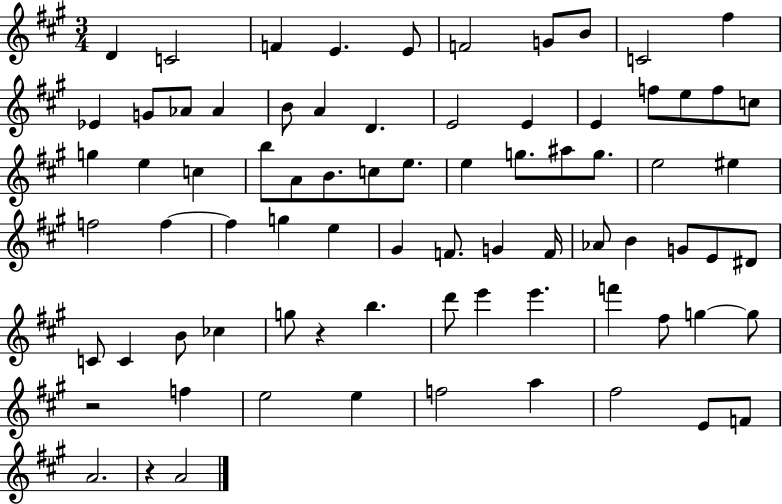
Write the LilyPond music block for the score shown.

{
  \clef treble
  \numericTimeSignature
  \time 3/4
  \key a \major
  d'4 c'2 | f'4 e'4. e'8 | f'2 g'8 b'8 | c'2 fis''4 | \break ees'4 g'8 aes'8 aes'4 | b'8 a'4 d'4. | e'2 e'4 | e'4 f''8 e''8 f''8 c''8 | \break g''4 e''4 c''4 | b''8 a'8 b'8. c''8 e''8. | e''4 g''8. ais''8 g''8. | e''2 eis''4 | \break f''2 f''4~ | f''4 g''4 e''4 | gis'4 f'8. g'4 f'16 | aes'8 b'4 g'8 e'8 dis'8 | \break c'8 c'4 b'8 ces''4 | g''8 r4 b''4. | d'''8 e'''4 e'''4. | f'''4 fis''8 g''4~ g''8 | \break r2 f''4 | e''2 e''4 | f''2 a''4 | fis''2 e'8 f'8 | \break a'2. | r4 a'2 | \bar "|."
}